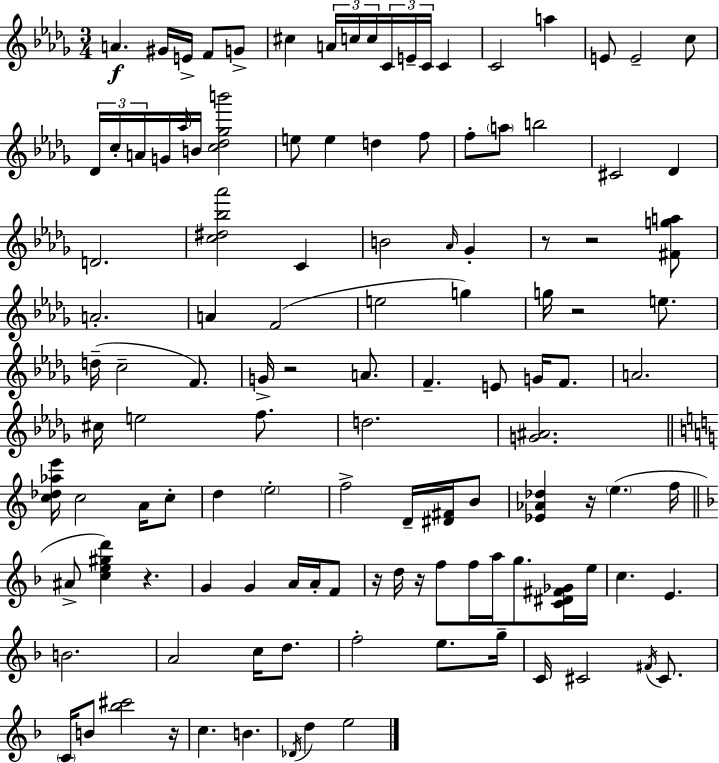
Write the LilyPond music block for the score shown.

{
  \clef treble
  \numericTimeSignature
  \time 3/4
  \key bes \minor
  a'4.\f gis'16 e'16-> f'8 g'8-> | cis''4 \tuplet 3/2 { a'16 c''16 c''16 } \tuplet 3/2 { c'16 e'16-- c'16 } c'4 | c'2 a''4 | e'8 e'2-- c''8 | \break \tuplet 3/2 { des'16 c''16-. a'16 } g'16 \grace { aes''16 } b'16 <c'' des'' ges'' b'''>2 | e''8 e''4 d''4 f''8 | f''8-. \parenthesize a''8 b''2 | cis'2 des'4 | \break d'2. | <c'' dis'' bes'' aes'''>2 c'4 | b'2 \grace { aes'16 } ges'4-. | r8 r2 <fis' g'' a''>8 | \break a'2.-. | a'4 f'2( | e''2 g''4) | g''16 r2 e''8. | \break d''16--( c''2-- f'8.) | g'16-> r2 a'8. | f'4.-- e'8 g'16 f'8. | a'2. | \break cis''16 e''2 f''8. | d''2. | <g' ais'>2. | \bar "||" \break \key c \major <c'' des'' aes'' e'''>16 c''2 a'16 c''8-. | d''4 \parenthesize e''2-. | f''2-> d'16-- <dis' fis'>16 b'8 | <ees' aes' des''>4 r16 \parenthesize e''4.( f''16 | \break \bar "||" \break \key f \major ais'8-> <c'' e'' gis'' d'''>4) r4. | g'4 g'4 a'16 a'16-. f'8 | r16 d''16 r16 f''8 f''16 a''16 g''8. <c' dis' fis' ges'>16 e''16 | c''4. e'4. | \break b'2. | a'2 c''16 d''8. | f''2-. e''8. g''16-- | c'16 cis'2 \acciaccatura { fis'16 } cis'8. | \break \parenthesize c'16 b'8 <bes'' cis'''>2 r16 | c''4. b'4. | \acciaccatura { des'16 } d''4 e''2 | \bar "|."
}